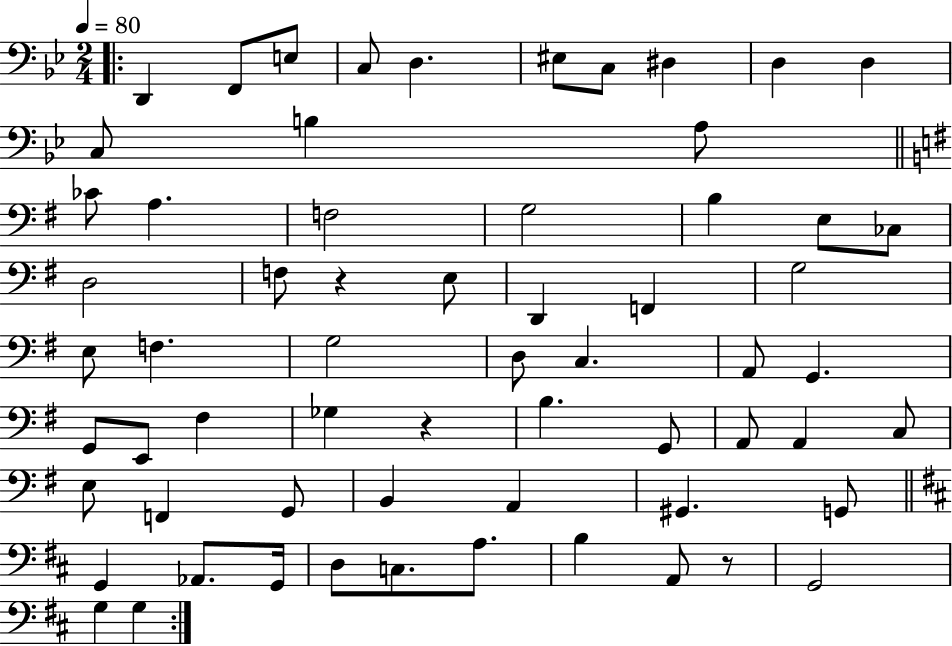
D2/q F2/e E3/e C3/e D3/q. E#3/e C3/e D#3/q D3/q D3/q C3/e B3/q A3/e Cb4/e A3/q. F3/h G3/h B3/q E3/e Cb3/e D3/h F3/e R/q E3/e D2/q F2/q G3/h E3/e F3/q. G3/h D3/e C3/q. A2/e G2/q. G2/e E2/e F#3/q Gb3/q R/q B3/q. G2/e A2/e A2/q C3/e E3/e F2/q G2/e B2/q A2/q G#2/q. G2/e G2/q Ab2/e. G2/s D3/e C3/e. A3/e. B3/q A2/e R/e G2/h G3/q G3/q